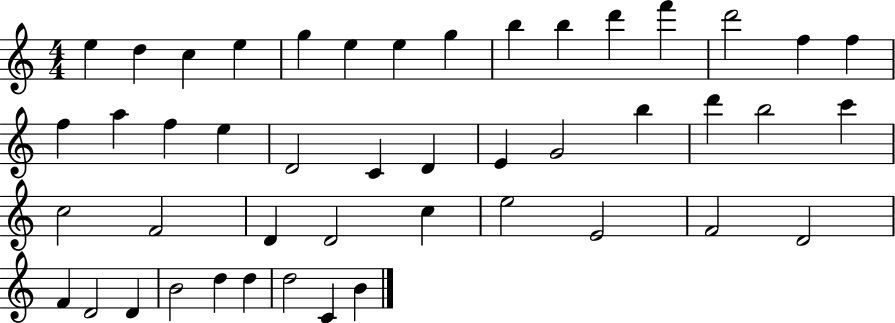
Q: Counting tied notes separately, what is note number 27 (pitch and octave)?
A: B5